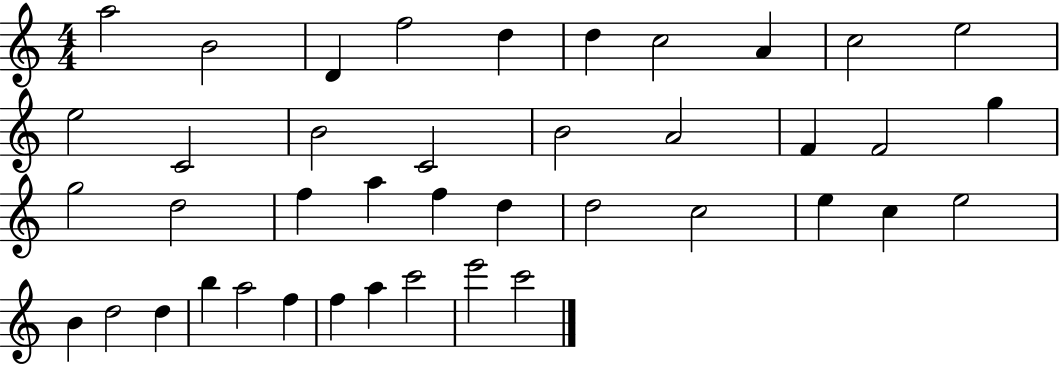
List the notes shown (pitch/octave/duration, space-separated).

A5/h B4/h D4/q F5/h D5/q D5/q C5/h A4/q C5/h E5/h E5/h C4/h B4/h C4/h B4/h A4/h F4/q F4/h G5/q G5/h D5/h F5/q A5/q F5/q D5/q D5/h C5/h E5/q C5/q E5/h B4/q D5/h D5/q B5/q A5/h F5/q F5/q A5/q C6/h E6/h C6/h